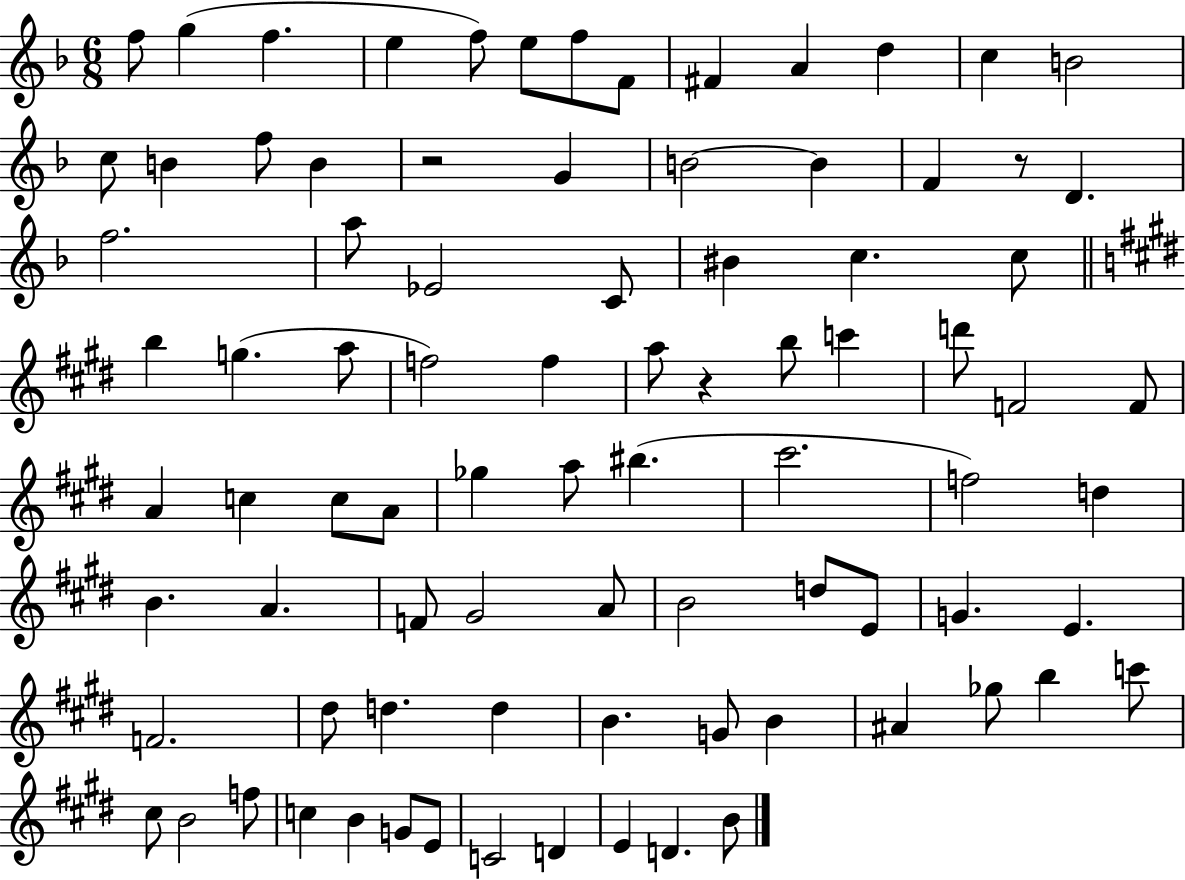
X:1
T:
M:6/8
L:1/8
K:F
f (g2 f3 | e2 f) e f F | ^F2 A2 d2 | c2 =B4 |
c =B2 f =B2 | z4 G2 | =B4- =B2 | F2 z D3 |
f6 | a _E4 C | ^B2 c3 c ||
K:E
b2 (=g3 a | =f4) =f2 | a z2 b =c'2 | =d' =F4 =F |
A2 =c2 =c A | _g2 a (^b3 | c'6 | =f4) =d2 |
B3 A3 | =F G4 A | B4 =d E | =G3 E3 |
=F6 | d =d3 =d2 | B3 =G B2 | ^A2 _g b2 =c' |
c B4 =f | =c2 B2 =G E | =C4 =D2 | E2 =D3 B |]